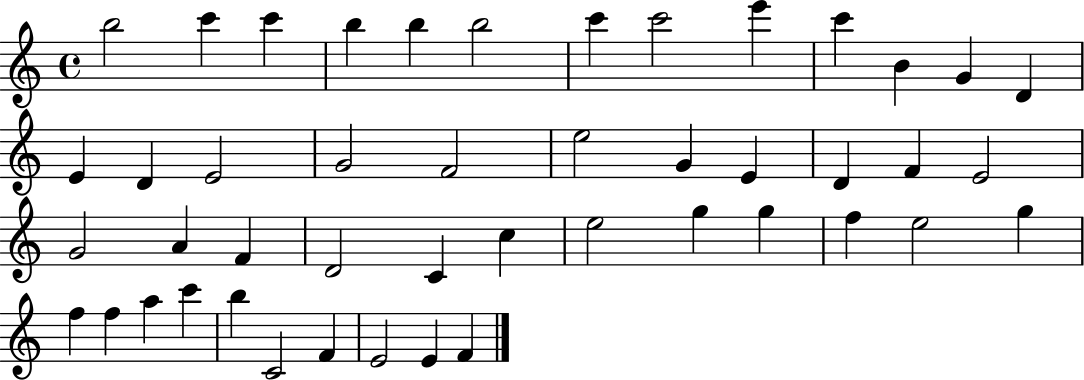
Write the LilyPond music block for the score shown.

{
  \clef treble
  \time 4/4
  \defaultTimeSignature
  \key c \major
  b''2 c'''4 c'''4 | b''4 b''4 b''2 | c'''4 c'''2 e'''4 | c'''4 b'4 g'4 d'4 | \break e'4 d'4 e'2 | g'2 f'2 | e''2 g'4 e'4 | d'4 f'4 e'2 | \break g'2 a'4 f'4 | d'2 c'4 c''4 | e''2 g''4 g''4 | f''4 e''2 g''4 | \break f''4 f''4 a''4 c'''4 | b''4 c'2 f'4 | e'2 e'4 f'4 | \bar "|."
}